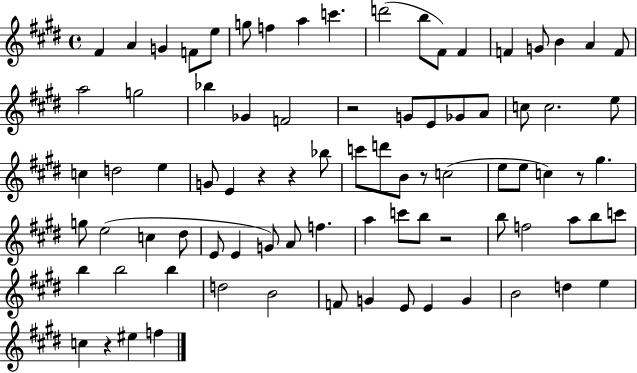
F#4/q A4/q G4/q F4/e E5/e G5/e F5/q A5/q C6/q. D6/h B5/e F#4/e F#4/q F4/q G4/e B4/q A4/q F4/e A5/h G5/h Bb5/q Gb4/q F4/h R/h G4/e E4/e Gb4/e A4/e C5/e C5/h. E5/e C5/q D5/h E5/q G4/e E4/q R/q R/q Bb5/e C6/e D6/e B4/e R/e C5/h E5/e E5/e C5/q R/e G#5/q. G5/e E5/h C5/q D#5/e E4/e E4/q G4/e A4/e F5/q. A5/q C6/e B5/e R/h B5/e F5/h A5/e B5/e C6/e B5/q B5/h B5/q D5/h B4/h F4/e G4/q E4/e E4/q G4/q B4/h D5/q E5/q C5/q R/q E#5/q F5/q